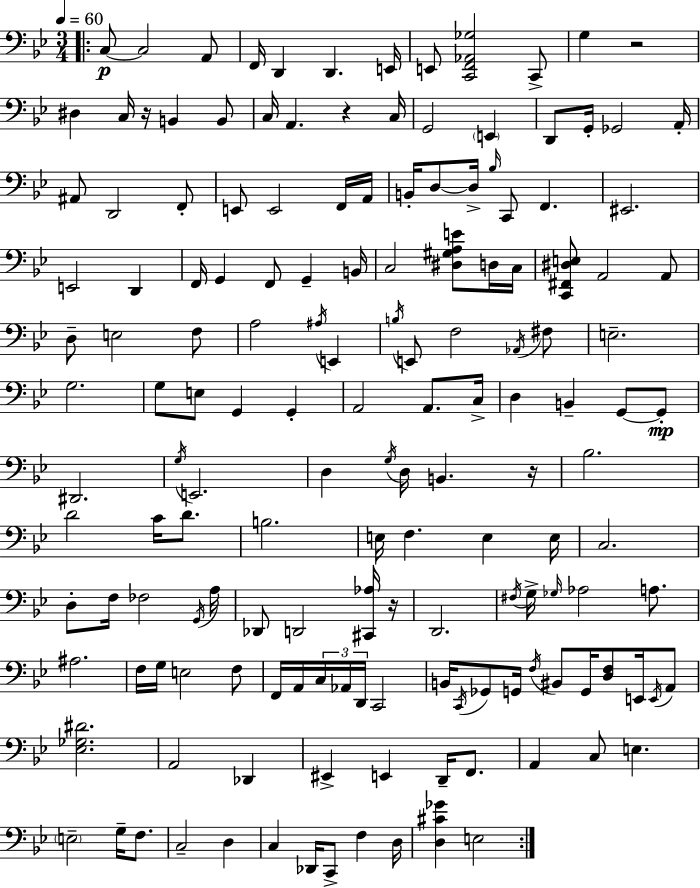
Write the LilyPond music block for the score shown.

{
  \clef bass
  \numericTimeSignature
  \time 3/4
  \key bes \major
  \tempo 4 = 60
  \repeat volta 2 { \bar ".|:" c8~\p c2 a,8 | f,16 d,4 d,4. e,16 | e,8 <c, f, aes, ges>2 c,8-> | g4 r2 | \break dis4 c16 r16 b,4 b,8 | c16 a,4. r4 c16 | g,2 \parenthesize e,4 | d,8 g,16-. ges,2 a,16-. | \break ais,8 d,2 f,8-. | e,8 e,2 f,16 a,16 | b,16-. d8~ d16-> \grace { bes16 } c,8 f,4. | eis,2. | \break e,2 d,4 | f,16 g,4 f,8 g,4-- b,16 | c2 <dis gis a e'>8 d16 c16 | <c, fis, dis e>8 a,2 a,8 | \break d8-- e2 f8 | a2 \acciaccatura { ais16 } e,4 | \acciaccatura { b16 } e,8 f2 \acciaccatura { aes,16 } fis8 | e2.-- | \break g2. | g8 e8 g,4 g,4-. | a,2 a,8. c16-> | d4 b,4-- g,8~ g,8-.\mp | \break dis,2. | \acciaccatura { g16 } e,2. | d4 \acciaccatura { g16 } d16 b,4. r16 | bes2. | \break d'2 c'16 d'8. | b2. | e16 f4. e4 e16 | c2. | \break d8-. f16 fes2 \acciaccatura { g,16 } a16 | des,8 d,2 <cis, aes>16 r16 | d,2. | \acciaccatura { fis16 } g16-> \grace { ges16 } aes2 a8. | \break ais2. | f16 g16 e2 f8 | f,16 a,16 \tuplet 3/2 { c16 aes,16 d,16 } c,2 | b,16 \acciaccatura { c,16 } ges,8 g,16 \acciaccatura { f16 } bis,8 g,16 <d f>8 e,16 \acciaccatura { e,16 } a,8 | \break <ees ges dis'>2. | a,2 des,4 | eis,4-> e,4 d,16-- f,8. | a,4 c8 e4. | \break \parenthesize e2-- g16-- f8. | c2-- d4 | c4 des,16 c,8-> f4 d16 | <d cis' ges'>4 e2 | \break }
}